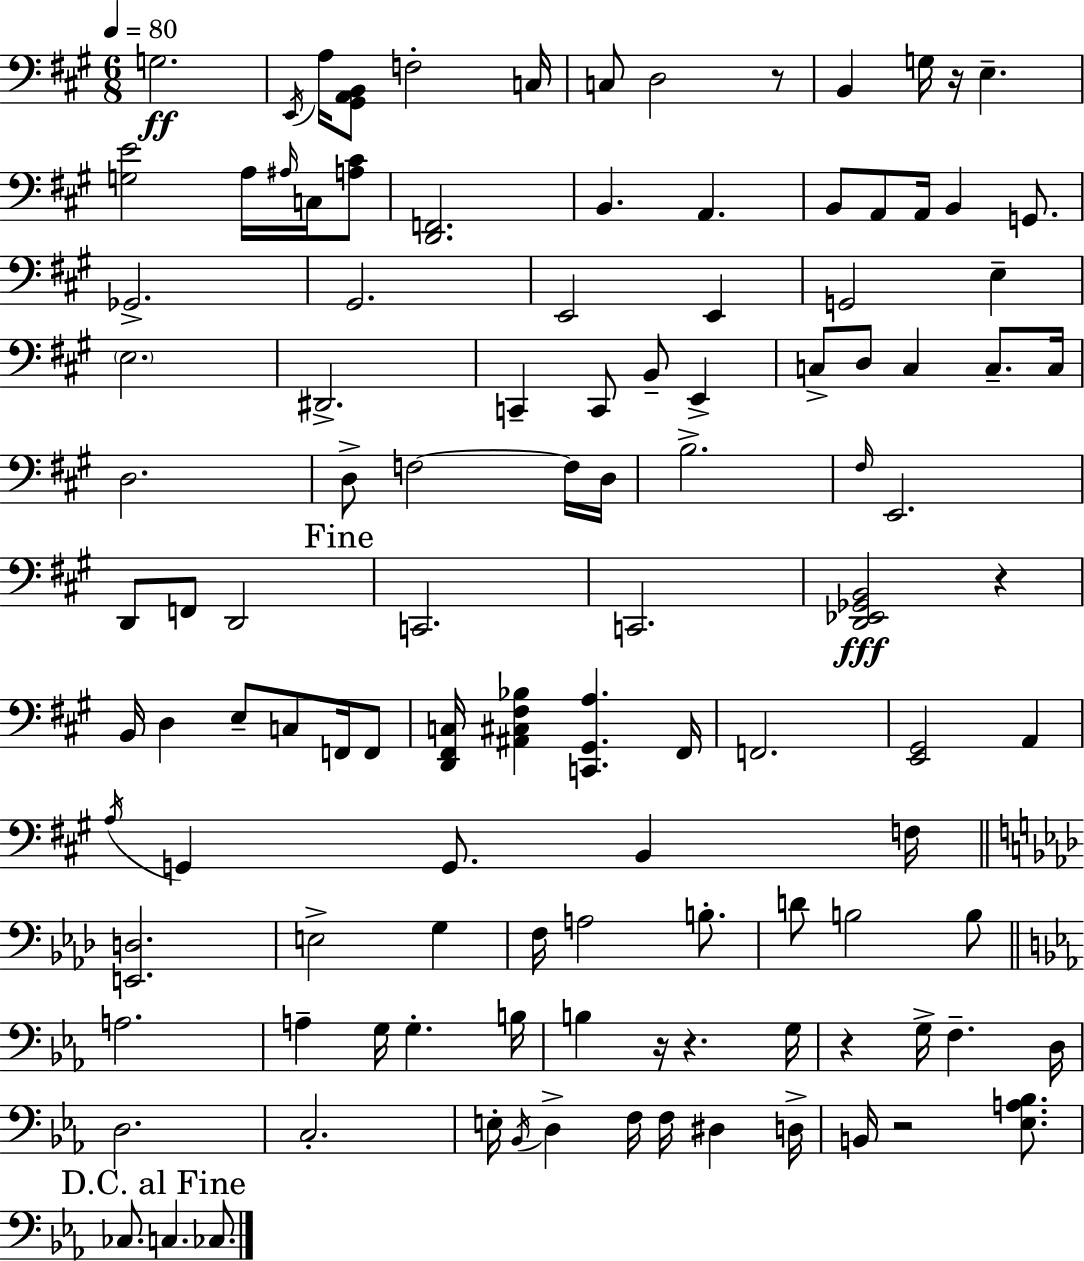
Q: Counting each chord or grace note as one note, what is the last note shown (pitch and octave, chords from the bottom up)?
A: Cb3